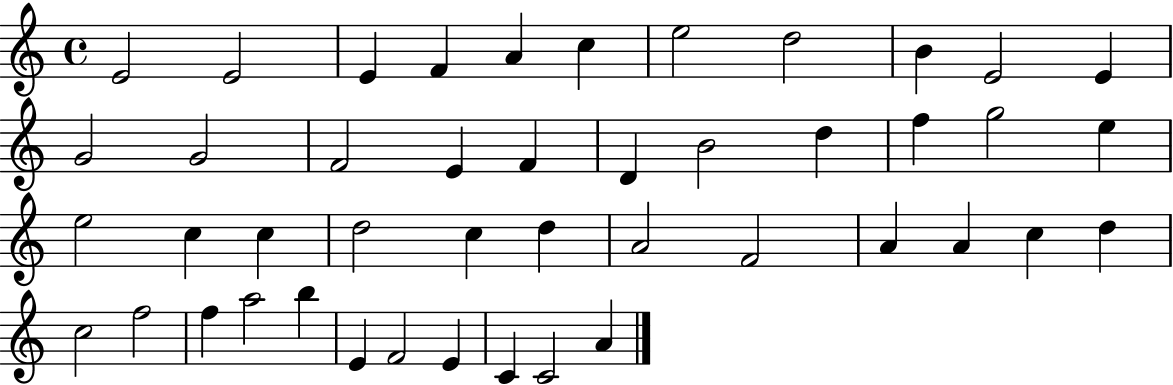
X:1
T:
M:C
L:1/8
K:C
E4 E4 | E2 F2 A2 c2 | e4 d4 | B2 E4 E2 |
G4 G4 | F4 E2 F2 | D2 B4 d2 | f2 g4 e2 |
e4 c2 c2 | d4 c2 d2 | A4 F4 | A2 A2 c2 d2 |
c4 f4 | f2 a4 b2 | E2 F4 E2 | C2 C4 A2 |]